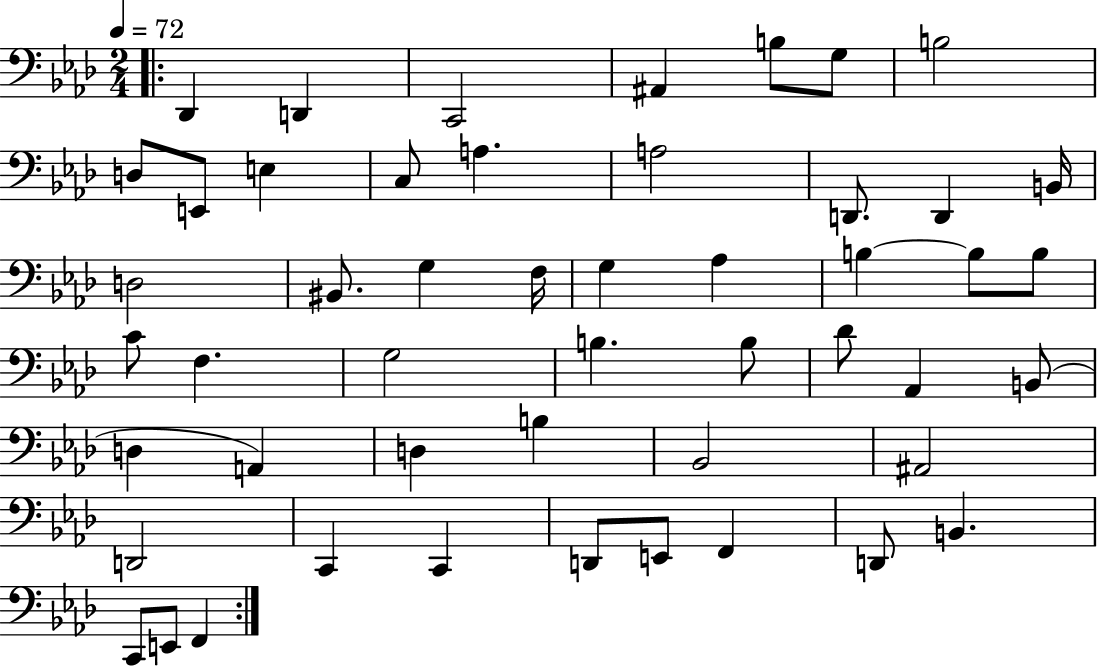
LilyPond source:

{
  \clef bass
  \numericTimeSignature
  \time 2/4
  \key aes \major
  \tempo 4 = 72
  \repeat volta 2 { \bar ".|:" des,4 d,4 | c,2 | ais,4 b8 g8 | b2 | \break d8 e,8 e4 | c8 a4. | a2 | d,8. d,4 b,16 | \break d2 | bis,8. g4 f16 | g4 aes4 | b4~ b8 b8 | \break c'8 f4. | g2 | b4. b8 | des'8 aes,4 b,8( | \break d4 a,4) | d4 b4 | bes,2 | ais,2 | \break d,2 | c,4 c,4 | d,8 e,8 f,4 | d,8 b,4. | \break c,8 e,8 f,4 | }
}